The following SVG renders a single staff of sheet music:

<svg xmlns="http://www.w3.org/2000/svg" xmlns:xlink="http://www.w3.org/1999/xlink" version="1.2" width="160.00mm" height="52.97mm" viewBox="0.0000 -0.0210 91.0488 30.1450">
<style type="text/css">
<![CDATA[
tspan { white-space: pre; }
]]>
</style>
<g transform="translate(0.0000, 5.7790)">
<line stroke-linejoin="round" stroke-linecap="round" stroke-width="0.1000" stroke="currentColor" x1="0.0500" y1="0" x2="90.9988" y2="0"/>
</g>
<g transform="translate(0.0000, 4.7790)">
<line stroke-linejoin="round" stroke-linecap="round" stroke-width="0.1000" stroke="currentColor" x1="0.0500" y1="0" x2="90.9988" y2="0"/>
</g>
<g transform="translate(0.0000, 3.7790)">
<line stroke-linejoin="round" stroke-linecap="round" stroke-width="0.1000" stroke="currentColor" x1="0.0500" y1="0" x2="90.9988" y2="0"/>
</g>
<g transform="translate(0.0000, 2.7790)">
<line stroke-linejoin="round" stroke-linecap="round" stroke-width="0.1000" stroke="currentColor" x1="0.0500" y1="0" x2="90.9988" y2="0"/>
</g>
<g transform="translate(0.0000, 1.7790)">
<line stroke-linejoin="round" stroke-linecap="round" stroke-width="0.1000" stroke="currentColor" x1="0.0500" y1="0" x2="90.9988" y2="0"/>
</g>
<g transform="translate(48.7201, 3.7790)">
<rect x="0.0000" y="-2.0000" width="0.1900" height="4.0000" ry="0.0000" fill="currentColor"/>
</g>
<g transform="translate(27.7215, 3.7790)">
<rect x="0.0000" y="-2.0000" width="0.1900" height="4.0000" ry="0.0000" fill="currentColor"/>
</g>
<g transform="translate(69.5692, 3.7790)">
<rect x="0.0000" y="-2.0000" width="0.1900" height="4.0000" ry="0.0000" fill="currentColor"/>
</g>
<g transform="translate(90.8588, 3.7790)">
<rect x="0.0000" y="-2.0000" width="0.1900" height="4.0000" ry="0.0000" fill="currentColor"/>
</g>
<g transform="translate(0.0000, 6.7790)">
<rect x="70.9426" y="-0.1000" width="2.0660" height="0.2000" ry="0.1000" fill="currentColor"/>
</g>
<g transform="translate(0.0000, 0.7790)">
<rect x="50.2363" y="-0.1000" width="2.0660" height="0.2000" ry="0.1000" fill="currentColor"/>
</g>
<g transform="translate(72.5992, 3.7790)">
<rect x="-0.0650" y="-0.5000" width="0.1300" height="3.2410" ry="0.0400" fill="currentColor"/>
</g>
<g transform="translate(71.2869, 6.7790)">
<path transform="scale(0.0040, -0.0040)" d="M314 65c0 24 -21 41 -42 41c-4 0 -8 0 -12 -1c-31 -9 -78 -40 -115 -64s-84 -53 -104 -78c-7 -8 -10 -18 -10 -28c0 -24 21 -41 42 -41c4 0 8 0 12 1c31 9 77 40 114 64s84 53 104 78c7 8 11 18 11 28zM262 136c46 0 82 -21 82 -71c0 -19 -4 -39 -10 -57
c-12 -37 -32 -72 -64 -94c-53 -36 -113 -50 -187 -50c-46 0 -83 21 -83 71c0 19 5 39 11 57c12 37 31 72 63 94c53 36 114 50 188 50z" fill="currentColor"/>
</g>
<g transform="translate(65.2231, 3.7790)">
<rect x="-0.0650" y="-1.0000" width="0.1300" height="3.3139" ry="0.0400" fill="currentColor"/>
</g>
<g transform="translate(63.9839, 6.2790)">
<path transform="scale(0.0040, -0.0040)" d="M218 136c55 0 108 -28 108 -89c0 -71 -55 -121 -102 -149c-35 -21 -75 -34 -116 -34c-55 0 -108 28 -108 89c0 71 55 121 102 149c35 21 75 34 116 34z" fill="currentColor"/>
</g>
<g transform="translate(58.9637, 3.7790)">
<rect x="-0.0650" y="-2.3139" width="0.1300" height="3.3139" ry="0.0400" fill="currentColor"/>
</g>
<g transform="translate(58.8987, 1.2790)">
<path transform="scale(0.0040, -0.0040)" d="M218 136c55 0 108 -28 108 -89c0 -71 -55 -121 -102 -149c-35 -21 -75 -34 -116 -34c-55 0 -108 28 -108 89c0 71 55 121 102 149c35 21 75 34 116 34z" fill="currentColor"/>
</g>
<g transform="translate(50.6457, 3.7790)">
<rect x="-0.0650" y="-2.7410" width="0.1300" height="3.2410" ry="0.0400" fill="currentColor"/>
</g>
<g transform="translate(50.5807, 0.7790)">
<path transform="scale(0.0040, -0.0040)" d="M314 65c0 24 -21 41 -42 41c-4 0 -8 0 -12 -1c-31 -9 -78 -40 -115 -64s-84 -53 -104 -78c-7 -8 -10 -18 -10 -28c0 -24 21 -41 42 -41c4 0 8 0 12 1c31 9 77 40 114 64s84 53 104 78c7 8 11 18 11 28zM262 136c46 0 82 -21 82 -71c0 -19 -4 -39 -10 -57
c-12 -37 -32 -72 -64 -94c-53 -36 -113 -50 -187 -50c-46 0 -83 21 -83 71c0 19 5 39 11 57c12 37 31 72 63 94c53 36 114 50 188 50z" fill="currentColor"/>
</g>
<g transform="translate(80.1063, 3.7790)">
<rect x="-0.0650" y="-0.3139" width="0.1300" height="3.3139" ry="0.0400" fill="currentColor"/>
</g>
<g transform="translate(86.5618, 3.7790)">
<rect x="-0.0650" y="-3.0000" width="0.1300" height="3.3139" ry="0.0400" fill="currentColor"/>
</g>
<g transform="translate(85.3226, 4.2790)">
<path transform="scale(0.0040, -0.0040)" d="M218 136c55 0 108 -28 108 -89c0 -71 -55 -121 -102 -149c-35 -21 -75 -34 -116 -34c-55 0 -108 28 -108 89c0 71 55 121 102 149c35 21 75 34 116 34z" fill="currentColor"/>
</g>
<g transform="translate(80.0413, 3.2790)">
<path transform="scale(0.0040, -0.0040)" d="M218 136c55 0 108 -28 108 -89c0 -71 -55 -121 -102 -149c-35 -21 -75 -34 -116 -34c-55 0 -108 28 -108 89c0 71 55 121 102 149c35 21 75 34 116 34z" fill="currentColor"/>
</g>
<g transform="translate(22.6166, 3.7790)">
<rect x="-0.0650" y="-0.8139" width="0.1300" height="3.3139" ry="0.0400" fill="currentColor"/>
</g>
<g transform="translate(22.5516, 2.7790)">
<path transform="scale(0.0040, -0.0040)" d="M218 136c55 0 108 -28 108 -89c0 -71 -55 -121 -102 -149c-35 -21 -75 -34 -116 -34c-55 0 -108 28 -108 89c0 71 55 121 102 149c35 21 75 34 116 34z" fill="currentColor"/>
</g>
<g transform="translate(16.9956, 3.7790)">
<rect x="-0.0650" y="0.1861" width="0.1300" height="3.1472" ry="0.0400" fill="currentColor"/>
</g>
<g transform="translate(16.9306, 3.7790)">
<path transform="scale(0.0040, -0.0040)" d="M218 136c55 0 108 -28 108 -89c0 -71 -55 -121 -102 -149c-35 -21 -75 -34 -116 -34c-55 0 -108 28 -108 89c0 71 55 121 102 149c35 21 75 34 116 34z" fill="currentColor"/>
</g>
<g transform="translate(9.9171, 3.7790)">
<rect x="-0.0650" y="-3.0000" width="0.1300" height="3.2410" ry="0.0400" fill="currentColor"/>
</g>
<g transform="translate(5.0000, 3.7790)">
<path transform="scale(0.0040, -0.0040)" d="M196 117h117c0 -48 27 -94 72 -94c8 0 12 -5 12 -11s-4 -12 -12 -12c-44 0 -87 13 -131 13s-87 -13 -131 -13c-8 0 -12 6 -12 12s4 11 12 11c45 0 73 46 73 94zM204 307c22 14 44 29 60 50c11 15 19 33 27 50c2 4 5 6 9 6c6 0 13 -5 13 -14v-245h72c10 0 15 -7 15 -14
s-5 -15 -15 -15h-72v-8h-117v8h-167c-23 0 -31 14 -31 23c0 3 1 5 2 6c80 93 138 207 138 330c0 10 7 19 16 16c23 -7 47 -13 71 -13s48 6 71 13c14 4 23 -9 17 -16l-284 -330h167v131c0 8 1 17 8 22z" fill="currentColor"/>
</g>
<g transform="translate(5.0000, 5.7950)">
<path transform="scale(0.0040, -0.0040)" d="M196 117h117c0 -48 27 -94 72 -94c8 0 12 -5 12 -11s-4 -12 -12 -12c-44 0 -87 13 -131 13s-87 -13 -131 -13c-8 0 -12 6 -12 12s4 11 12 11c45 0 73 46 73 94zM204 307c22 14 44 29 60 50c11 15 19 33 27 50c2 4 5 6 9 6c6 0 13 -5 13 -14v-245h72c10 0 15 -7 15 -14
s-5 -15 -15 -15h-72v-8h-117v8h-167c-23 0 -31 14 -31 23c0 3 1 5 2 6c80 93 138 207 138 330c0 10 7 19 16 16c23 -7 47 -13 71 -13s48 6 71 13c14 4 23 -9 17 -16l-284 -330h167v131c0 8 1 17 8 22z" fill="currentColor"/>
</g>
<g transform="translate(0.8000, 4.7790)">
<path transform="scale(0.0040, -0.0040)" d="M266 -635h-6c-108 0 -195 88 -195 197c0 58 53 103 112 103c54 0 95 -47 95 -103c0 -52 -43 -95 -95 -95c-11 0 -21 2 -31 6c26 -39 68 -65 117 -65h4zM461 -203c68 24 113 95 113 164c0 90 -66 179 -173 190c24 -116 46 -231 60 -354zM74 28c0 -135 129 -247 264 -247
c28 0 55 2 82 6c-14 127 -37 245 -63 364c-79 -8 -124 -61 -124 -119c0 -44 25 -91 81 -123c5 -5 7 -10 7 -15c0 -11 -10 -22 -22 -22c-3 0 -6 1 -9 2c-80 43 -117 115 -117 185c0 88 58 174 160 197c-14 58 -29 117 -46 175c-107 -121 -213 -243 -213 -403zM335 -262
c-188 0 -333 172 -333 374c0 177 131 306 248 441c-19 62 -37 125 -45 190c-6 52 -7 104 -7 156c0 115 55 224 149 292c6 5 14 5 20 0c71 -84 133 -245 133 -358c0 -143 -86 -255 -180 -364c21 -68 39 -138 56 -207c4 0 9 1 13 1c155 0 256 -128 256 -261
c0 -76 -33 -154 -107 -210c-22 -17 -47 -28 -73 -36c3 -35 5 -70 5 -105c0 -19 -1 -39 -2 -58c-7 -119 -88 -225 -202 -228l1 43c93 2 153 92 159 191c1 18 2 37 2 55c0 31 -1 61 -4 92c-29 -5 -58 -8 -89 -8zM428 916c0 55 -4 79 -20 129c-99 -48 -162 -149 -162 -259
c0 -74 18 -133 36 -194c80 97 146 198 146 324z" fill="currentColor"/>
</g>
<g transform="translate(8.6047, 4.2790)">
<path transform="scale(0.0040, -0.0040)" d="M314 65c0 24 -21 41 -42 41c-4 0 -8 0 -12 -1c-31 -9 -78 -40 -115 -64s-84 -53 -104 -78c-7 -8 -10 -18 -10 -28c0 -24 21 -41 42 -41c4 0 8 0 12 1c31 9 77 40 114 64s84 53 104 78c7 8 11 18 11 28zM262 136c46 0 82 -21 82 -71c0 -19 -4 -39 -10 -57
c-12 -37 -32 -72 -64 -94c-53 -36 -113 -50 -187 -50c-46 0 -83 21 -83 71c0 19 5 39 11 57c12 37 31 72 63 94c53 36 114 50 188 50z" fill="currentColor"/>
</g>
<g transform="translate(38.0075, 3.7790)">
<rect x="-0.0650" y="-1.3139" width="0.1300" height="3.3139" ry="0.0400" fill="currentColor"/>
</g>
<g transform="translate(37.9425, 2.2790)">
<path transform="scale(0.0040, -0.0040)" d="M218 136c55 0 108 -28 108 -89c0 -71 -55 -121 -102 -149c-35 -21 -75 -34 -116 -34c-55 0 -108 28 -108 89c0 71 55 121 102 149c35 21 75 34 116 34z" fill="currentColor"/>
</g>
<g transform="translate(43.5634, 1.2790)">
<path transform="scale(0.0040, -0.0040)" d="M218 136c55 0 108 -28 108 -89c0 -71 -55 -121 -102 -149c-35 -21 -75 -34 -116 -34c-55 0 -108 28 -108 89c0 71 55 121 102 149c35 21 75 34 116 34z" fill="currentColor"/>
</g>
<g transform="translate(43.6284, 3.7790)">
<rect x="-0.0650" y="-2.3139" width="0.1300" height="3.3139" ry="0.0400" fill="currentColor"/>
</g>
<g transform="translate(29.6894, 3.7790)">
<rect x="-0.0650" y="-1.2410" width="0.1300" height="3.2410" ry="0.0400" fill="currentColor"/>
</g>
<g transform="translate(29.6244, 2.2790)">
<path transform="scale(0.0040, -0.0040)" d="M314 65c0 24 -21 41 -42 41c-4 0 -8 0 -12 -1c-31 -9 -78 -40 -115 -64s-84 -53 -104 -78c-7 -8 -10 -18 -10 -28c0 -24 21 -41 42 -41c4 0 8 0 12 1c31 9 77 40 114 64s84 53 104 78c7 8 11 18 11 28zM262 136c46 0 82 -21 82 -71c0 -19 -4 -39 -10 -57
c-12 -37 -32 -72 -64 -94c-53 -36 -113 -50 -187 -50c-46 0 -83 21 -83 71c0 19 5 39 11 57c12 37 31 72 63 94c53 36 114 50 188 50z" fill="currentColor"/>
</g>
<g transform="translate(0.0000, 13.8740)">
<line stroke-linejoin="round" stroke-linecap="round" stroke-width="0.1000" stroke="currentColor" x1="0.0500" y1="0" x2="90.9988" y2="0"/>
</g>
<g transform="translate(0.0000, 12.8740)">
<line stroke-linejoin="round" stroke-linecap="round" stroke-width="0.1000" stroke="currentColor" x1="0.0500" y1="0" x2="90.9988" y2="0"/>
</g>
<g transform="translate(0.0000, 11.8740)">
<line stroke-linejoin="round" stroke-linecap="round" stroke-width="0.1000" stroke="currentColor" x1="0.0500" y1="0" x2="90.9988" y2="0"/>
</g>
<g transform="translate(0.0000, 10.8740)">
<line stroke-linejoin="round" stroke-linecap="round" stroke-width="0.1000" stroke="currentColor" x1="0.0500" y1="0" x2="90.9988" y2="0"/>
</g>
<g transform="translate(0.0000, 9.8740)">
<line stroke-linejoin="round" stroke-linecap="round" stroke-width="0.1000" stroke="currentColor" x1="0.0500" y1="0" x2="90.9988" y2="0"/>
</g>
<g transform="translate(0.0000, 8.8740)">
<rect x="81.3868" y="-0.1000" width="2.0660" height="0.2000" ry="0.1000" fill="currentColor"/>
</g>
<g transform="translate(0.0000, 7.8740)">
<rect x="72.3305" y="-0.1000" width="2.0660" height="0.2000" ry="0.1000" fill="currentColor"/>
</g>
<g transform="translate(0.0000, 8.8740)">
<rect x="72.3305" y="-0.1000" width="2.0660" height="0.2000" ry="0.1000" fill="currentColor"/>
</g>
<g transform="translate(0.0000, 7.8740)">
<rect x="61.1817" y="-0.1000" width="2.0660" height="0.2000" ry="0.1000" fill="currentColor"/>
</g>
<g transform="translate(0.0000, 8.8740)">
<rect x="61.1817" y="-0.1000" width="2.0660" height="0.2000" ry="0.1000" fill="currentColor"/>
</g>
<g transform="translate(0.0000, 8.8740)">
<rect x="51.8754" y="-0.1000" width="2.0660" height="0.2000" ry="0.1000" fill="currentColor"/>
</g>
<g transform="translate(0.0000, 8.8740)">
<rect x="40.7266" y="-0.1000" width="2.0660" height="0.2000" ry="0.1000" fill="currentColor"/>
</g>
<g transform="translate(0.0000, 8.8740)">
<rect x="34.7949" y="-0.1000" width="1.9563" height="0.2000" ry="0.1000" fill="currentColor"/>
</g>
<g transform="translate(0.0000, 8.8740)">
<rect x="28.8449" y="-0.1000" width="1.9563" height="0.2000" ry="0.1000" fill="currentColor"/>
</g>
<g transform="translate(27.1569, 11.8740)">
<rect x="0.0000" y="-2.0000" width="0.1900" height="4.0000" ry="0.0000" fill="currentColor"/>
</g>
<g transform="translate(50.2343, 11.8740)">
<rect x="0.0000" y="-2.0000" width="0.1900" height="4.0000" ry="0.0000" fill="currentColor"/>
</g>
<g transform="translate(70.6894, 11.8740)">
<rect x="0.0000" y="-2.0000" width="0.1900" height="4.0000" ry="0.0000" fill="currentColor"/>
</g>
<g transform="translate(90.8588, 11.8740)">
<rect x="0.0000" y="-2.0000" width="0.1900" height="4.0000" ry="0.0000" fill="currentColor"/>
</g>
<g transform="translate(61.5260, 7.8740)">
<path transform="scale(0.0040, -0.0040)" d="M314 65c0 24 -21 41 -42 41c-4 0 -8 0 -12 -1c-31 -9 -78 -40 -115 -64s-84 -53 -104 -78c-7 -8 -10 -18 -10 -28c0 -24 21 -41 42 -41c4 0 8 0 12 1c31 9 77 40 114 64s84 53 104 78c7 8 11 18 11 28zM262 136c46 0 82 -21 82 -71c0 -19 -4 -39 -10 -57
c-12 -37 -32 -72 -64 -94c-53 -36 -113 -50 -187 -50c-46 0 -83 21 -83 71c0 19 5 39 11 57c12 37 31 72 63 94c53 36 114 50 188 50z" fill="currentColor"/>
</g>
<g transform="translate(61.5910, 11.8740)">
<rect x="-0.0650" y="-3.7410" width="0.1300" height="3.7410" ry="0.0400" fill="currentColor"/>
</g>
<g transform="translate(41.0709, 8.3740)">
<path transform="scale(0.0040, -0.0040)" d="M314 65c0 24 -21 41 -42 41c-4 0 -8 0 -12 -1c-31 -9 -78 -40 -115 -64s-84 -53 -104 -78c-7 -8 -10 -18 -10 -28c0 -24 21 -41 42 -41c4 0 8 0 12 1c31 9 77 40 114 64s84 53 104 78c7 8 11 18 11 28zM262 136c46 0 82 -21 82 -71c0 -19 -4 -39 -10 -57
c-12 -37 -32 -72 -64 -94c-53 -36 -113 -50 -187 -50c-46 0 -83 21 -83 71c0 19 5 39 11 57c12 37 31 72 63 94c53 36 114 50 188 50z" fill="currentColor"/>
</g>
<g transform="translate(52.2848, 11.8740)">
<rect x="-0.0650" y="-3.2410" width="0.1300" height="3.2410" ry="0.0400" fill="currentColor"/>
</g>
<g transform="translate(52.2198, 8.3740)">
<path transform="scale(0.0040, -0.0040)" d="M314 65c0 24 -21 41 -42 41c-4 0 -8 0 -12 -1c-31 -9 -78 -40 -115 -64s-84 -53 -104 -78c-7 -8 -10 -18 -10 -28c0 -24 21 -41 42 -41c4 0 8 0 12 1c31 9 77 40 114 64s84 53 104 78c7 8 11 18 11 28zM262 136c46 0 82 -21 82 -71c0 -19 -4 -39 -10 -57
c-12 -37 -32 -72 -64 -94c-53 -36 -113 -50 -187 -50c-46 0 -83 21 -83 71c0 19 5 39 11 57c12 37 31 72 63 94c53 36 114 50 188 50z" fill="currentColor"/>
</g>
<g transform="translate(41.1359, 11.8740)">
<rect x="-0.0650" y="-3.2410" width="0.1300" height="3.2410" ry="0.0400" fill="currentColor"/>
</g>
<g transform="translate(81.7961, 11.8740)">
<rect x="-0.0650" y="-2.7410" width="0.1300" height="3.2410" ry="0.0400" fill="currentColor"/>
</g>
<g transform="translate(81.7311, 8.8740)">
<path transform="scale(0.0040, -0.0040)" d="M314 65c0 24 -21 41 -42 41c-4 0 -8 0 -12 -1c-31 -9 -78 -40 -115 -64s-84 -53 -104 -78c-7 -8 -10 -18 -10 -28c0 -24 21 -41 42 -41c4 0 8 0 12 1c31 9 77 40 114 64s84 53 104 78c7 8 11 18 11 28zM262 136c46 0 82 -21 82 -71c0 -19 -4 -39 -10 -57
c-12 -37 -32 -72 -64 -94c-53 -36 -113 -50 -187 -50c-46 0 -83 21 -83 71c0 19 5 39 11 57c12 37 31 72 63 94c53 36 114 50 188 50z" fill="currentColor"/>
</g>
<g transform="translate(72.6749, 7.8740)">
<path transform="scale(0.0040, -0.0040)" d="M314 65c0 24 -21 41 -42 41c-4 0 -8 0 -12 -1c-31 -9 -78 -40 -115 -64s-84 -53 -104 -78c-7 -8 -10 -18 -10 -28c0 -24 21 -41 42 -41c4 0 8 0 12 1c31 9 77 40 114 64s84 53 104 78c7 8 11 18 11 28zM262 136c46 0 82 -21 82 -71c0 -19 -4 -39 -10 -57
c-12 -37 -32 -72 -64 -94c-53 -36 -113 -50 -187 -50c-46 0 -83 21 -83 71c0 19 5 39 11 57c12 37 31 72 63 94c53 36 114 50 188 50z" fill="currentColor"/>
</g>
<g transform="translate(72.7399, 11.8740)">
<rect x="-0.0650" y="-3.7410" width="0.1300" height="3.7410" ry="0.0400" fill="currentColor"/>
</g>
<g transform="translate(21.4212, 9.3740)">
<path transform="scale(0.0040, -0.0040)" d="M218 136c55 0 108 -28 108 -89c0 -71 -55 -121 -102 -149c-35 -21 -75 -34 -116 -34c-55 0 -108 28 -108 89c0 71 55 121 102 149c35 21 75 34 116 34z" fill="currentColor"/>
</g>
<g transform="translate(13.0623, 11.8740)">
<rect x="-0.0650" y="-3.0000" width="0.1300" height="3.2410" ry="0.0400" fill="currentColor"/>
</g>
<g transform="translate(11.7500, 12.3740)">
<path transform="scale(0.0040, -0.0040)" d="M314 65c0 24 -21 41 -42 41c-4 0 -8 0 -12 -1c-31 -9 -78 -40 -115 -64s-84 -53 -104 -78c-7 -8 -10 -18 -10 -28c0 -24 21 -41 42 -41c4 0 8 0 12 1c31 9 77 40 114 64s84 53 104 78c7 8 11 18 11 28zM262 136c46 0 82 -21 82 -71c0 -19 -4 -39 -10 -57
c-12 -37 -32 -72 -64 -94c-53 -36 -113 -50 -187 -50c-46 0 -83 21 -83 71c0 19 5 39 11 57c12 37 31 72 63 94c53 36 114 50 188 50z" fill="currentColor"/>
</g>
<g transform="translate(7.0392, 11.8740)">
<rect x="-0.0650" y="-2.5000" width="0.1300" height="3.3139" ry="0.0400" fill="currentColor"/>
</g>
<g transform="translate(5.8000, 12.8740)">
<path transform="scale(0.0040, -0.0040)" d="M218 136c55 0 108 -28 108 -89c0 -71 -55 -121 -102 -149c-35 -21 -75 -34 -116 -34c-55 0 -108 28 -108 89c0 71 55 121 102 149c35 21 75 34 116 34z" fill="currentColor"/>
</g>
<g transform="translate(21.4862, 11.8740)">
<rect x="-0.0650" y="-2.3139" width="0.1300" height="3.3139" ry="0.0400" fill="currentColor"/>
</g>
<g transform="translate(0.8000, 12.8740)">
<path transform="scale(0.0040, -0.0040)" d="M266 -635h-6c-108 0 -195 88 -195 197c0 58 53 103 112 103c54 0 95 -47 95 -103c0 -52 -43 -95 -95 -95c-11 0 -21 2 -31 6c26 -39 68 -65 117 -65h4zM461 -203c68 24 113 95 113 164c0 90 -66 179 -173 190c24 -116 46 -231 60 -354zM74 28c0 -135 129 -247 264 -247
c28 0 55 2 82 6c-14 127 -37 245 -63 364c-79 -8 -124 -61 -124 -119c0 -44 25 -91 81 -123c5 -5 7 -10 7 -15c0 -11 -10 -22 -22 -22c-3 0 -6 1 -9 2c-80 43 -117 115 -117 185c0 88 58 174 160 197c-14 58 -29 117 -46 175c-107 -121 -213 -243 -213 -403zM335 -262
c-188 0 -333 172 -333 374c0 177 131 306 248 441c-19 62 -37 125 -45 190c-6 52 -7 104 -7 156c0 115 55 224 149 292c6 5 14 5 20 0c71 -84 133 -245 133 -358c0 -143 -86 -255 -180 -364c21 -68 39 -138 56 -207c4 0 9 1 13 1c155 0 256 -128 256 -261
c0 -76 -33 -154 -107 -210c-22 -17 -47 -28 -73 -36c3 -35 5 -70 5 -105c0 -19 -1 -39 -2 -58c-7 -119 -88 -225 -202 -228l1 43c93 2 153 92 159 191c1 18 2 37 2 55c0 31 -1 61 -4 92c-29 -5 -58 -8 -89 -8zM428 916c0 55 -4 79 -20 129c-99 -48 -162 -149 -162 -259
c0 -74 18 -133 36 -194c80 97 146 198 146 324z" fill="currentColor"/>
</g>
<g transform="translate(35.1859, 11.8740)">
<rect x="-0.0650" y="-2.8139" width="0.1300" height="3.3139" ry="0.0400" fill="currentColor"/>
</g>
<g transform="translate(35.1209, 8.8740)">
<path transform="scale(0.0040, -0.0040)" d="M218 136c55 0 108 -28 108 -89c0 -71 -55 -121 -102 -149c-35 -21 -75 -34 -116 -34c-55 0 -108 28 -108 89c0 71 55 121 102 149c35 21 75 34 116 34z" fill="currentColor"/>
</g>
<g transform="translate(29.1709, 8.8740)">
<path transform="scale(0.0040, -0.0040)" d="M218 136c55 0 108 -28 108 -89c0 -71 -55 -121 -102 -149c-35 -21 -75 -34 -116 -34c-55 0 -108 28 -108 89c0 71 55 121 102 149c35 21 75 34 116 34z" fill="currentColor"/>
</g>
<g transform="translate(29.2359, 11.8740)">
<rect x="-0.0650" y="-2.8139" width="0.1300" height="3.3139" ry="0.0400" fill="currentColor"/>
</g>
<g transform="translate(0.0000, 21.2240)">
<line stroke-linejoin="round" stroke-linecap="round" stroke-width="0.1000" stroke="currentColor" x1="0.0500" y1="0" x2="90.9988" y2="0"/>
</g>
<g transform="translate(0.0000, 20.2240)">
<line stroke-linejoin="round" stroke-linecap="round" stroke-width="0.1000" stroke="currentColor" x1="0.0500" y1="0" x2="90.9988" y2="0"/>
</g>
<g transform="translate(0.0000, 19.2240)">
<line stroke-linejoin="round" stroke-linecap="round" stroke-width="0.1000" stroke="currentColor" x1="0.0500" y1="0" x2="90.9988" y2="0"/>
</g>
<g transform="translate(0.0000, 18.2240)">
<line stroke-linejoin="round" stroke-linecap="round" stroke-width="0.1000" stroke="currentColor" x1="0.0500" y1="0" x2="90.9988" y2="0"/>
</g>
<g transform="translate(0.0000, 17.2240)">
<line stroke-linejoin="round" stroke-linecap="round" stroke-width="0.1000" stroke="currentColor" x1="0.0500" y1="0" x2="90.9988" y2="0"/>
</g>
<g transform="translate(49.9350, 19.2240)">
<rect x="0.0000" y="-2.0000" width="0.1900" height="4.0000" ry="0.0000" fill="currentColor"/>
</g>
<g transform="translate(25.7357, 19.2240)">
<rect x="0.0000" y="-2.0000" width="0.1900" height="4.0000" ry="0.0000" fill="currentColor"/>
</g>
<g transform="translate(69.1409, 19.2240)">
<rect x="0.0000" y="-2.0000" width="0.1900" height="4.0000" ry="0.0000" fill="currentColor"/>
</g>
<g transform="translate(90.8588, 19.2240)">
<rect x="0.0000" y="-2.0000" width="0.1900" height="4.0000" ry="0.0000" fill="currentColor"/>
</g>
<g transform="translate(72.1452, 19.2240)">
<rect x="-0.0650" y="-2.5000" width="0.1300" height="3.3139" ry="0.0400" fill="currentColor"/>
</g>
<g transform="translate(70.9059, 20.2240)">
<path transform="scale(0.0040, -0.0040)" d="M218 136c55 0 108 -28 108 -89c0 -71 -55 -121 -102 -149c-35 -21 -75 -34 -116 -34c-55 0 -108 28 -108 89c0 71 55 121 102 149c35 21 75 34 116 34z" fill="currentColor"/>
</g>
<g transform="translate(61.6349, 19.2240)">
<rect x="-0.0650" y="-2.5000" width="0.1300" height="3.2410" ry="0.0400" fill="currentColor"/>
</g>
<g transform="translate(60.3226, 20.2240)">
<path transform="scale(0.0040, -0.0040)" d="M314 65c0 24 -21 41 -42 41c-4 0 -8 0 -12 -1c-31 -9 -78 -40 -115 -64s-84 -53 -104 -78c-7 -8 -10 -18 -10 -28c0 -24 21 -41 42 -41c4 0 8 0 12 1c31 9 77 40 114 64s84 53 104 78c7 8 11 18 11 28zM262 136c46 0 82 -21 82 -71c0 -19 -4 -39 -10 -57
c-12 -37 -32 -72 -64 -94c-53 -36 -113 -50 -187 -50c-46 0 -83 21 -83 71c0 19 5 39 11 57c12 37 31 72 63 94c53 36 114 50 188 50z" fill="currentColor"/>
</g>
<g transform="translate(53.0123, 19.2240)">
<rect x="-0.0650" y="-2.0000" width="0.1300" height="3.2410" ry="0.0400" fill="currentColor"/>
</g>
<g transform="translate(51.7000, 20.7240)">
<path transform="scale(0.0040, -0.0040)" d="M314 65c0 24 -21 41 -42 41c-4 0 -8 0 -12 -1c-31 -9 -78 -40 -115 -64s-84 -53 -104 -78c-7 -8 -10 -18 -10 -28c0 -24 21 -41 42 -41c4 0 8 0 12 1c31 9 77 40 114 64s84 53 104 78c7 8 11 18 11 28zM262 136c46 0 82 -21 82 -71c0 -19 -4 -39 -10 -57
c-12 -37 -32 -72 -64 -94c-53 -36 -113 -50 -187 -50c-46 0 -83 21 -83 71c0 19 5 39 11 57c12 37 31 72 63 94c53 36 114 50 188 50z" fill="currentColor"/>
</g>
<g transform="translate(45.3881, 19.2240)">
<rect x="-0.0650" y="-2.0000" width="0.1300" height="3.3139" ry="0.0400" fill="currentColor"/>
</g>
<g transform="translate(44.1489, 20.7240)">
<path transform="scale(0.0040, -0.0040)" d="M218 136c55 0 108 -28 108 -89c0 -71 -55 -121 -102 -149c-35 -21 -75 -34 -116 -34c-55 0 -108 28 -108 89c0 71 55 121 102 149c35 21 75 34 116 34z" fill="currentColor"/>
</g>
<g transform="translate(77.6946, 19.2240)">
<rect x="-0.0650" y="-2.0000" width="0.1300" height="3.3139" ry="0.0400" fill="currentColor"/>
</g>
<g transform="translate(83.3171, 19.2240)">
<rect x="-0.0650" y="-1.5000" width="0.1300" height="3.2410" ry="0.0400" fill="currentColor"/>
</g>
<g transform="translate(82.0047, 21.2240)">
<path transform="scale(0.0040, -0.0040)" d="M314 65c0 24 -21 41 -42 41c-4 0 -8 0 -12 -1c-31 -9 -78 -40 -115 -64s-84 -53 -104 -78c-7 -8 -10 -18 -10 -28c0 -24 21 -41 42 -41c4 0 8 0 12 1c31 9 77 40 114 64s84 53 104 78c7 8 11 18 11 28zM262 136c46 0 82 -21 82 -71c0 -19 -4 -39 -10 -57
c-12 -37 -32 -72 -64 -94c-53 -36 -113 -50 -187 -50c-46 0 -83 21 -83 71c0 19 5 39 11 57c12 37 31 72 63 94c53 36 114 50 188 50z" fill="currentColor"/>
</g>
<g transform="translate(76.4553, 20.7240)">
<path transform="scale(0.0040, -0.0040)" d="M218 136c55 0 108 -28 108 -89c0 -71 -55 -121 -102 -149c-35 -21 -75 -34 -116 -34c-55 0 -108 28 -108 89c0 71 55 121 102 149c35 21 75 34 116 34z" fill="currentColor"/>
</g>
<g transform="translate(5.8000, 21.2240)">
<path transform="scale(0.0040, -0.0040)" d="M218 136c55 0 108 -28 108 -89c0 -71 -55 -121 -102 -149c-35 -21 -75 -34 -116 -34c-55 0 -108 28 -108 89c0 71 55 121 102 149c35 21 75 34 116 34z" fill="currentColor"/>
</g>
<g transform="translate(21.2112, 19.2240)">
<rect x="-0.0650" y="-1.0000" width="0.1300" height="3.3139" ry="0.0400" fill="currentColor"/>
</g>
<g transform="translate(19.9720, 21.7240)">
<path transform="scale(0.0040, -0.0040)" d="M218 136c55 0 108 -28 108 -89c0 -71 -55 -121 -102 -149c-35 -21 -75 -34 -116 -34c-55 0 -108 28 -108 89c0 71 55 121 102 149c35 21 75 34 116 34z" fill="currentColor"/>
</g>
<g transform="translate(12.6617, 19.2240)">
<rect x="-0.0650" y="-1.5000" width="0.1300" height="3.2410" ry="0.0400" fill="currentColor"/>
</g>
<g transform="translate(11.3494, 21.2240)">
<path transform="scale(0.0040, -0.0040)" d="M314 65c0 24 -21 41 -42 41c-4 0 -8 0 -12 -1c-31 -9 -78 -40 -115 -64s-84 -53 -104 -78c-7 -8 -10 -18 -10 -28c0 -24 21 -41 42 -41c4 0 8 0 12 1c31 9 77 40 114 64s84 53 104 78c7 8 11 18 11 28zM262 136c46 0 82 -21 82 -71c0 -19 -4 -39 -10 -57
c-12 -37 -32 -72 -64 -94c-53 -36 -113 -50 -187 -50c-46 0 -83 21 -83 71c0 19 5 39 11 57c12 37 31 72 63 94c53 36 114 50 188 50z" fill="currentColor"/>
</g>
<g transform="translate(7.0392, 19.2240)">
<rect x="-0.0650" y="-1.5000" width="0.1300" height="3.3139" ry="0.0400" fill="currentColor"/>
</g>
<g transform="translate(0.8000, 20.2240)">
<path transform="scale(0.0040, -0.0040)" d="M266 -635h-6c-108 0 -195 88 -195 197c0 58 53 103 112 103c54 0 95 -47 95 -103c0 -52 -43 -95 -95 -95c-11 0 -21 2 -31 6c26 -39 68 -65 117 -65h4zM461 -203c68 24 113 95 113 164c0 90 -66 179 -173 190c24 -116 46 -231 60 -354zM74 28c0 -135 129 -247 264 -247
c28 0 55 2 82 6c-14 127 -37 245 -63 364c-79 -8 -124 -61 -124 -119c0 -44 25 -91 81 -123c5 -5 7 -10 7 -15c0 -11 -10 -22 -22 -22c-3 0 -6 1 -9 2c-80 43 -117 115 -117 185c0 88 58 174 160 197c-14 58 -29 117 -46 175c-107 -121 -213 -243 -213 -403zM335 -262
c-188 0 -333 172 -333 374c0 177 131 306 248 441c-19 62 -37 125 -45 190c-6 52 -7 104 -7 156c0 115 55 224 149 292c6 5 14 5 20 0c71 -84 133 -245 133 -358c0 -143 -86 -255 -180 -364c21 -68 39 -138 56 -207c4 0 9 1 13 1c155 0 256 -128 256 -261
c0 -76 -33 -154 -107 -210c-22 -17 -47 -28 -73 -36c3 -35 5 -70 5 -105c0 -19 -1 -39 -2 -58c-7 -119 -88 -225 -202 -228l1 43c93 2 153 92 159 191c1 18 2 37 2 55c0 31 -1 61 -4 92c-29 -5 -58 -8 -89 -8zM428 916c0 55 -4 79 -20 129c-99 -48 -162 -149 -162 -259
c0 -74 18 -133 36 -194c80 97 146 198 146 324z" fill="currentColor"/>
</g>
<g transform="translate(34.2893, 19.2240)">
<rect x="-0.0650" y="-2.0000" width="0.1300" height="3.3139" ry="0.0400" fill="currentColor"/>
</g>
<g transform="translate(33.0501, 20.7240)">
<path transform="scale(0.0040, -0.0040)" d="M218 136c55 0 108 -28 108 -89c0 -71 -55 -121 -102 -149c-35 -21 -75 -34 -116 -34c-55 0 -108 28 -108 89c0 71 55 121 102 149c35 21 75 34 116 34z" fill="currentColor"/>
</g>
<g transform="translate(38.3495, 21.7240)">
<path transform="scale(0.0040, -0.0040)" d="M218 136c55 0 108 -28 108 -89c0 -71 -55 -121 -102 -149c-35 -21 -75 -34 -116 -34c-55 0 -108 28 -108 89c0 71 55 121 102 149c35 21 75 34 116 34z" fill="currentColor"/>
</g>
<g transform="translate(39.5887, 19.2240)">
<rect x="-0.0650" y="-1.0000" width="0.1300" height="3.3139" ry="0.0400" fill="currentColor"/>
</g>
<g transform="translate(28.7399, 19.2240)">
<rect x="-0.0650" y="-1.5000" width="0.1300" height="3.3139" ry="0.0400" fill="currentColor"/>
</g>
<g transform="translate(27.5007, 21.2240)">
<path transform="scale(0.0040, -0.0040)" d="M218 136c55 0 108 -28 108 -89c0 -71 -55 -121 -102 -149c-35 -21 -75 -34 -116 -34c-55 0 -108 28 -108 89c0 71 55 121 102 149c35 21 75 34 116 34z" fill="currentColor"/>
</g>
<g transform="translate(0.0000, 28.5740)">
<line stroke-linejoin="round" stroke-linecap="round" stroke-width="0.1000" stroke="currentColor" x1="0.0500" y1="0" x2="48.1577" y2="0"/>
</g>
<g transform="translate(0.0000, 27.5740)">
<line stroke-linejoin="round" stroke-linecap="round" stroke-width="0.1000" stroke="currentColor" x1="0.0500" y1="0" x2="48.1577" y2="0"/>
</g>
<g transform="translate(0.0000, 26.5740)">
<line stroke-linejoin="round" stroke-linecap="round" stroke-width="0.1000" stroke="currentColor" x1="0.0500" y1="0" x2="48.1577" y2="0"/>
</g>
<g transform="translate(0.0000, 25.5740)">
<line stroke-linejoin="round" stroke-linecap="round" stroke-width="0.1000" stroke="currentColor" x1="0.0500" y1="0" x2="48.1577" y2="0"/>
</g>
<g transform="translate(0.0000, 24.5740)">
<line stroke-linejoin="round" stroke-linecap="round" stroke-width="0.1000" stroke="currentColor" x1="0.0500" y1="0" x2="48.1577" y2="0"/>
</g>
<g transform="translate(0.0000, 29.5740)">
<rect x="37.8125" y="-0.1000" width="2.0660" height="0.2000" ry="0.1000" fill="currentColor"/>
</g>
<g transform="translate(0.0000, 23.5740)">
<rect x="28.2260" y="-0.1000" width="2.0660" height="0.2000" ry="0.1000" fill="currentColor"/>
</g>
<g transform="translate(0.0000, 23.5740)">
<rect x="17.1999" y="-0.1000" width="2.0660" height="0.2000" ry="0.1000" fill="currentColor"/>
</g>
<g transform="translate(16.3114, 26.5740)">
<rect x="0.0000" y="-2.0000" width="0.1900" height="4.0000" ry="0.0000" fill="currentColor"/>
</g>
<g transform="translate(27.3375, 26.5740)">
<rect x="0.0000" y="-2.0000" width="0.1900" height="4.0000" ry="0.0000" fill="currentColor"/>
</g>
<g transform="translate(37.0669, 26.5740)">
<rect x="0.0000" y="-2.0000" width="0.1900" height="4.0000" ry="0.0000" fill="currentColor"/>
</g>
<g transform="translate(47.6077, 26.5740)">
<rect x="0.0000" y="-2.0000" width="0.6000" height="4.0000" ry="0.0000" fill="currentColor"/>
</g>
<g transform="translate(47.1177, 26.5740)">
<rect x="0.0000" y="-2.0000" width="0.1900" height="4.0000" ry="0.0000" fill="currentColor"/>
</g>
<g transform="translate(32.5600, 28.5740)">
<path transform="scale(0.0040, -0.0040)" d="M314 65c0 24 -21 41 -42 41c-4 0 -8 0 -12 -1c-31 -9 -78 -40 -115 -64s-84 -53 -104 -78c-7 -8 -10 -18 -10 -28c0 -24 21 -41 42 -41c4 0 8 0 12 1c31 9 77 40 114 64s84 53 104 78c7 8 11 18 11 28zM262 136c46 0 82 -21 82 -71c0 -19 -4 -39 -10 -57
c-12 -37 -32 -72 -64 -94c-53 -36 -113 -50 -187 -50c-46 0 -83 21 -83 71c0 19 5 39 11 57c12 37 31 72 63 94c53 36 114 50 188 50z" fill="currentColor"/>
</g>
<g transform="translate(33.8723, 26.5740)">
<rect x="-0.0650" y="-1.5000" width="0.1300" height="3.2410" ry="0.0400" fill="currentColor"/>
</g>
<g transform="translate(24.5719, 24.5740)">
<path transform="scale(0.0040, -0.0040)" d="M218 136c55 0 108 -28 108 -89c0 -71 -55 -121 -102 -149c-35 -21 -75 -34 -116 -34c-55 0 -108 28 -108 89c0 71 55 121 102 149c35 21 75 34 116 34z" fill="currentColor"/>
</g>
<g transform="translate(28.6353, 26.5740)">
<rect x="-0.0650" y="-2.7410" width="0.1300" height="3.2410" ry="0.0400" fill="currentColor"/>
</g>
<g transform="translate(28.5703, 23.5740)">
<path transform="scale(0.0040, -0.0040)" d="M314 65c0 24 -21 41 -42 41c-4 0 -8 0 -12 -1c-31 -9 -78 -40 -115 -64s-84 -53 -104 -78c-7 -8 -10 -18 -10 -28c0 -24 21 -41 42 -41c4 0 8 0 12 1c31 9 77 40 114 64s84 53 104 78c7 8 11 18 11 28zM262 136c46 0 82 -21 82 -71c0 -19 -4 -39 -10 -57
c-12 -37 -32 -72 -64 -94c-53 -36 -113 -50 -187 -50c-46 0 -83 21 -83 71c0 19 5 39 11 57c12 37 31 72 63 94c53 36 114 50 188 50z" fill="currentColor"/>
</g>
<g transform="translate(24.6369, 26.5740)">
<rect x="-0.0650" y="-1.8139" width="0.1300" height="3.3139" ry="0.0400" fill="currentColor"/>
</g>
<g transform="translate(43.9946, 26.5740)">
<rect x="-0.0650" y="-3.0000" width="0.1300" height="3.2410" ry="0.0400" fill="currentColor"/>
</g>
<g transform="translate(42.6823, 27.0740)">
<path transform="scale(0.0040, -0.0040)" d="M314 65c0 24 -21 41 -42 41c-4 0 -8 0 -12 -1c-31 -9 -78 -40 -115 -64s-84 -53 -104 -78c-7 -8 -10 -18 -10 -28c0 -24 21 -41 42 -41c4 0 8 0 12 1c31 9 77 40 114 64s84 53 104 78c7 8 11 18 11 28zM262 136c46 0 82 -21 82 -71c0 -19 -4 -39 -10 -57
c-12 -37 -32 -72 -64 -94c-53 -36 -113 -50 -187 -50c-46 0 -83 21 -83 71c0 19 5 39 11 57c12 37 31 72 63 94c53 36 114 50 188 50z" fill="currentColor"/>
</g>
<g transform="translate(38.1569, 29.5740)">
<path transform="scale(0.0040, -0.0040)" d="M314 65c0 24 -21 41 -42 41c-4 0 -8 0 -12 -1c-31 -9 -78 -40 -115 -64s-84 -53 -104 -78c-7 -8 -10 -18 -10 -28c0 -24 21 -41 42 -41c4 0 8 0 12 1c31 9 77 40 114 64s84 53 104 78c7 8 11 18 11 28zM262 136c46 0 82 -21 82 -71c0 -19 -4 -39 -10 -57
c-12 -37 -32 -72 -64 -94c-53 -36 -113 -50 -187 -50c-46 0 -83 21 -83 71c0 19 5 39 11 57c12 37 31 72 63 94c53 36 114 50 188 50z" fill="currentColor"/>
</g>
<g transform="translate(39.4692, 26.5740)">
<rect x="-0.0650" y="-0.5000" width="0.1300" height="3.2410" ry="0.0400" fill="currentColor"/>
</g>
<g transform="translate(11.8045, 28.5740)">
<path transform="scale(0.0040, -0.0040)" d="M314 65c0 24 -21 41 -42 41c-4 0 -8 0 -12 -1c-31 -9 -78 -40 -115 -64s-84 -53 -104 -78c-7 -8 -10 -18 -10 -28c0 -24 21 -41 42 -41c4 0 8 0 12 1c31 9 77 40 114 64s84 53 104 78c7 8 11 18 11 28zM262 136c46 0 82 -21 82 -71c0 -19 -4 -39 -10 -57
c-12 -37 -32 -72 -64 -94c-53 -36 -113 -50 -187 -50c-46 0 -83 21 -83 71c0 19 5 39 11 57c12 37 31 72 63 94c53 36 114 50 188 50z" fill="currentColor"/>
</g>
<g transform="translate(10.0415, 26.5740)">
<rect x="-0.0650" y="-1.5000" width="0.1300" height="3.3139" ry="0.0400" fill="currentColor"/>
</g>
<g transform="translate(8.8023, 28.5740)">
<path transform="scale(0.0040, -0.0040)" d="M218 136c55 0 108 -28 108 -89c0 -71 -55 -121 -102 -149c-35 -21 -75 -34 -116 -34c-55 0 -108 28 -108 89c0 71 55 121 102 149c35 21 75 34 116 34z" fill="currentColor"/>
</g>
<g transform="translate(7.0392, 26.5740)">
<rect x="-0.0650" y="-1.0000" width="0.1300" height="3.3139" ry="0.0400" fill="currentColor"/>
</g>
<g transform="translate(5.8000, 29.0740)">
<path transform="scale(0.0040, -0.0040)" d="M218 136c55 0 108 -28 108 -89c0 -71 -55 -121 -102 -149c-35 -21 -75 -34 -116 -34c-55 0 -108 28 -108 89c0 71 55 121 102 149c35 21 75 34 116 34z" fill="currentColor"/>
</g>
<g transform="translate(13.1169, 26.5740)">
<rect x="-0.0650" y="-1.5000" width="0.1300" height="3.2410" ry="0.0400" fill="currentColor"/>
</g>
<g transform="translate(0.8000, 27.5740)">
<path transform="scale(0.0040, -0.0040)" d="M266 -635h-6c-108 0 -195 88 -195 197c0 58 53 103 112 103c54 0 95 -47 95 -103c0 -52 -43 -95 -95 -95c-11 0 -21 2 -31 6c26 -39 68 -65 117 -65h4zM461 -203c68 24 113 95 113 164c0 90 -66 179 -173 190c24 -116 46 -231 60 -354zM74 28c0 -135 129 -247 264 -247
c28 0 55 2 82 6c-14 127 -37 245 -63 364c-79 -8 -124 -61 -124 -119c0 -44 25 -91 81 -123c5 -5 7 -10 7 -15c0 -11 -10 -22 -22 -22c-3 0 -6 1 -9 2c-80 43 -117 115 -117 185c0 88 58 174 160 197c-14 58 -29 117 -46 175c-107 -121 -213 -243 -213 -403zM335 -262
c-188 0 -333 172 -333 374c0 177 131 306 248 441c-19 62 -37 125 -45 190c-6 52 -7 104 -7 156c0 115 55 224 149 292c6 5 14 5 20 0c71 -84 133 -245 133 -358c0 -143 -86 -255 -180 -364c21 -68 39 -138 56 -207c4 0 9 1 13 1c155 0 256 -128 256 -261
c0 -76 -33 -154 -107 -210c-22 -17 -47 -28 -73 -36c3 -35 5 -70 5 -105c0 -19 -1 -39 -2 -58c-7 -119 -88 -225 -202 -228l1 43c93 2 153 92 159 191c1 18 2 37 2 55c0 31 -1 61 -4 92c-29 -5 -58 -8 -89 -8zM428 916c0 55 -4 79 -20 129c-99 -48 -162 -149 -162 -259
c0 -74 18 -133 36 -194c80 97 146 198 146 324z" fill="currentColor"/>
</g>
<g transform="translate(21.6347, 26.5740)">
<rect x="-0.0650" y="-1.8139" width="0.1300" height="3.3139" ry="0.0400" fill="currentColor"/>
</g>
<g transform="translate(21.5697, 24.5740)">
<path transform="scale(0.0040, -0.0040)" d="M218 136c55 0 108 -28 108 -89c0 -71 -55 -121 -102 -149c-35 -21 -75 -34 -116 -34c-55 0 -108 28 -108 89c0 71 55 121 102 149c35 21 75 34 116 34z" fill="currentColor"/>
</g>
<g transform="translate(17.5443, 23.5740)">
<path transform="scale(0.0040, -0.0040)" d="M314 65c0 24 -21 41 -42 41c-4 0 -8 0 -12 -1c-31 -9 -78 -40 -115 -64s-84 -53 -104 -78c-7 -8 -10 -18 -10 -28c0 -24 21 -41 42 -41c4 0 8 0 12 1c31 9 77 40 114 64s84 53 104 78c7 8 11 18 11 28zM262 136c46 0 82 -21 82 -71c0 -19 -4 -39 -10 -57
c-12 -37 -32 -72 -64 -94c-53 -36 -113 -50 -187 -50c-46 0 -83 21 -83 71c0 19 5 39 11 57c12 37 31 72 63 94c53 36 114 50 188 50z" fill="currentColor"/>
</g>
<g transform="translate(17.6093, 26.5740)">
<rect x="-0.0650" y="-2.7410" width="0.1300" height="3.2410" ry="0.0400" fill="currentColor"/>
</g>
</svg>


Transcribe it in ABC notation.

X:1
T:
M:4/4
L:1/8
K:C
A4 B2 d2 | e4 e2 g2 | a4 g2 D2 | C4 c2 A2 |
G2 A4 g2 | a2 a2 b4 | b4 c'4 | c'4 a4 |
E2 E4 D2 | E2 F2 D2 F2 | F4 G4 | G2 F2 E4 |
D2 E2 E4 | a4 f2 f2 | a4 E4 | C4 A4 |]